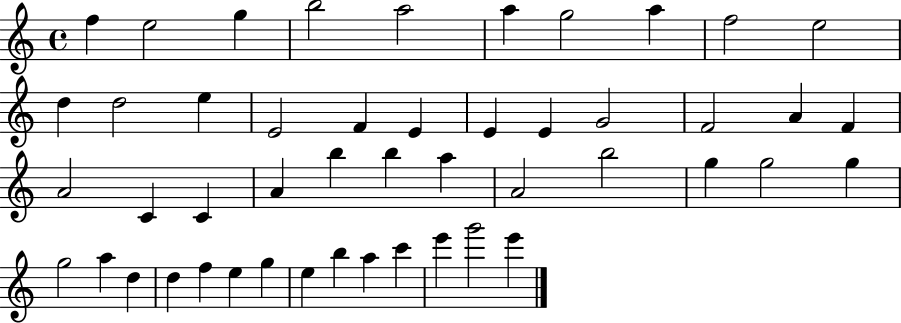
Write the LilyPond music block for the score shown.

{
  \clef treble
  \time 4/4
  \defaultTimeSignature
  \key c \major
  f''4 e''2 g''4 | b''2 a''2 | a''4 g''2 a''4 | f''2 e''2 | \break d''4 d''2 e''4 | e'2 f'4 e'4 | e'4 e'4 g'2 | f'2 a'4 f'4 | \break a'2 c'4 c'4 | a'4 b''4 b''4 a''4 | a'2 b''2 | g''4 g''2 g''4 | \break g''2 a''4 d''4 | d''4 f''4 e''4 g''4 | e''4 b''4 a''4 c'''4 | e'''4 g'''2 e'''4 | \break \bar "|."
}